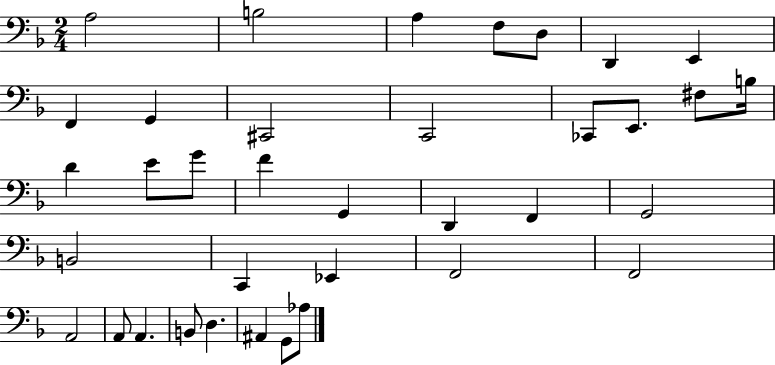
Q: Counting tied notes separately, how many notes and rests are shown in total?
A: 36